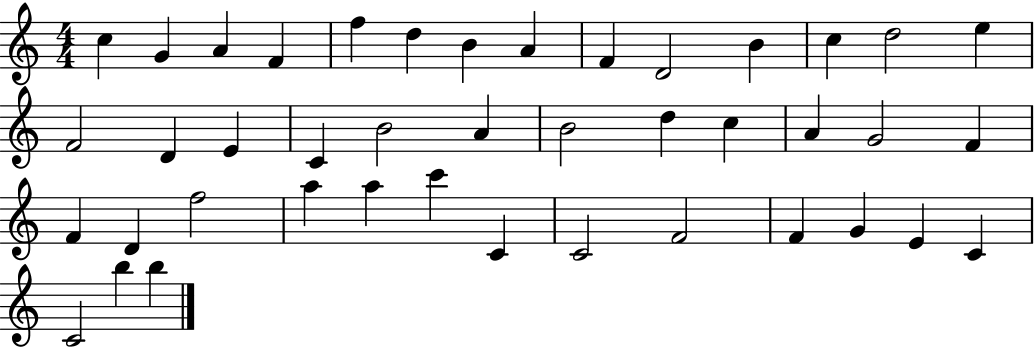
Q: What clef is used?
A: treble